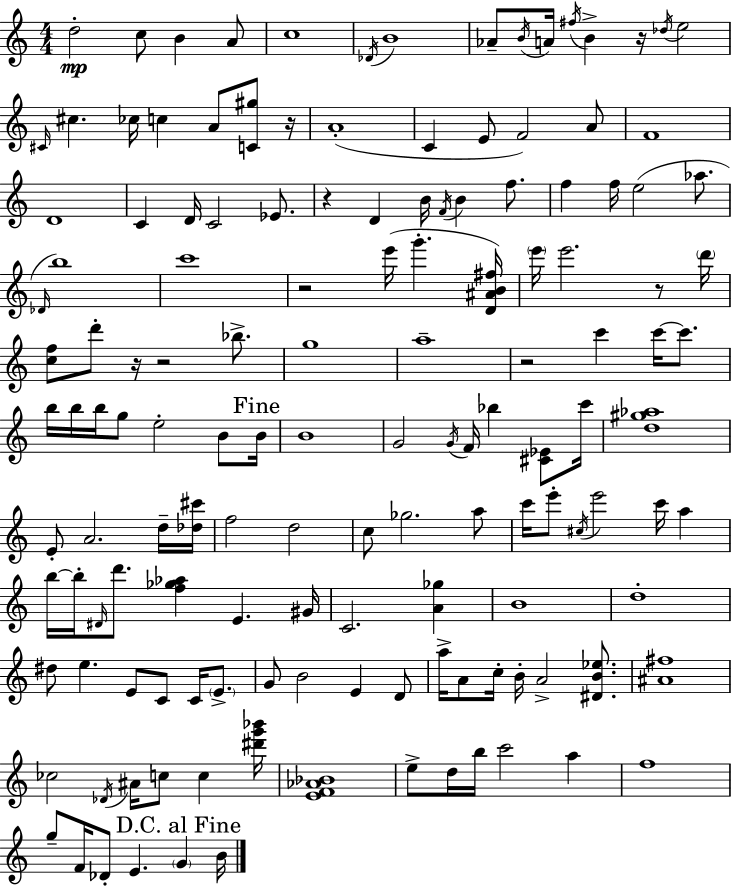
{
  \clef treble
  \numericTimeSignature
  \time 4/4
  \key a \minor
  d''2-.\mp c''8 b'4 a'8 | c''1 | \acciaccatura { des'16 } b'1 | aes'8-- \acciaccatura { b'16 } a'16 \acciaccatura { fis''16 } b'4-> r16 \acciaccatura { des''16 } e''2 | \break \grace { cis'16 } cis''4. ces''16 c''4 a'8 <c' gis''>8 r16 | a'1-.( | c'4 e'8 f'2) a'8 | f'1 | \break d'1 | c'4 d'16 c'2 ees'8. | r4 d'4 b'16 \acciaccatura { f'16 } b'4 f''8. | f''4 f''16 e''2( aes''8. | \break \grace { des'16 }) b''1 | c'''1 | r2 e'''16( g'''4.-. <d' ais' b' fis''>16) | \parenthesize e'''16 e'''2. r8 \parenthesize d'''16 | \break <c'' f''>8 d'''8-. r16 r2 bes''8.-> | g''1 | a''1-- | r2 c'''4 c'''16~ c'''8. | \break b''16 b''16 b''16 g''8 e''2-. b'8 b'16 | \once \override Score.RehearsalMark.break-visibility = #begin-of-line-invisible \once \override Score.RehearsalMark.self-alignment-X = #RIGHT \mark "Fine" b'1 | g'2 \acciaccatura { g'16 } f'16 bes''4 <cis' ees'>8 c'''16 | <d'' gis'' aes''>1 | \break e'8-. a'2. d''16-- <des'' cis'''>16 | f''2 d''2 | c''8 ges''2. a''8 | c'''16 e'''8-. \acciaccatura { cis''16 } e'''2 c'''16 a''4 | \break b''16~ b''16-. \grace { dis'16 } d'''8. <f'' ges'' aes''>4 e'4. gis'16 | c'2. <a' ges''>4 | b'1 | d''1-. | \break dis''8 e''4. e'8 c'8 c'16 \parenthesize e'8.-> | g'8 b'2 e'4 d'8 | a''16-> a'8 c''16-. b'16-. a'2-> <dis' b' ees''>8. | <ais' fis''>1 | \break ces''2 \acciaccatura { des'16 } ais'16 c''8 c''4 <dis''' g''' bes'''>16 | <e' f' aes' bes'>1 | e''8-> d''16 b''16 c'''2 a''4 | f''1 | \break g''8-- f'16 des'8-. e'4. \parenthesize g'4 b'16 | \once \override Score.RehearsalMark.break-visibility = #begin-of-line-invisible \once \override Score.RehearsalMark.self-alignment-X = #RIGHT \mark "D.C. al Fine" \bar "|."
}